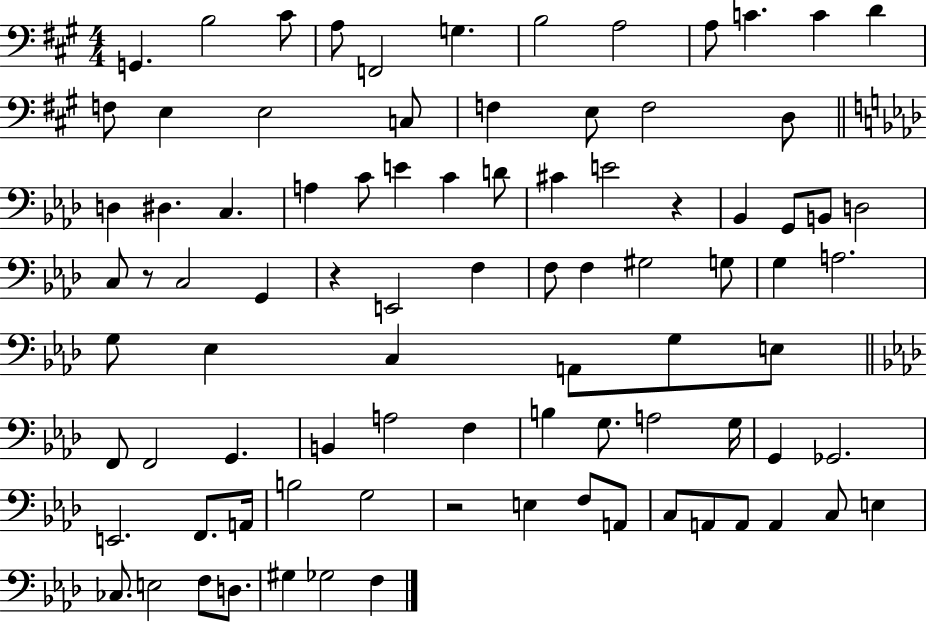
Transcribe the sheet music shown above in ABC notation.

X:1
T:
M:4/4
L:1/8
K:A clef=bass
=G,,3 B,4 C | A, =F,,4 =G,3 | B,4 A,4 | A, =C3 =C2 D2 |
=F, E,2 E,4 =C, | =F,2 E, =F,4 D, ||
K:Fm clef=bass
=D,2 ^D,3 C,3 | =A,2 C =E2 C2 =D | ^C2 =E4 z2 | B,,2 G,, =B,, =D,4 |
C, z C,4 G,,2 | z2 =E,,4 F,2 | F, F,2 ^G,4 =G, | G,2 =A,6 |
G, E,2 C,2 =A,, G, =E, ||
K:Fm clef=bass
F,, F,,4 G,,3 | =B,,2 =A,4 F,2 | =B,2 G,3/2 =A,4 G,/2 | G,,2 _G,,6 |
=E,,6 F,,3/2 =A,,/2 | =B,4 G,4 | z4 =E,2 F, =A,, | C, =A,, =A,, =A,,2 C, =E,2 |
_C,3/2 =E,4 F, =D,3/2 | ^G,2 _G,4 F,2 |]